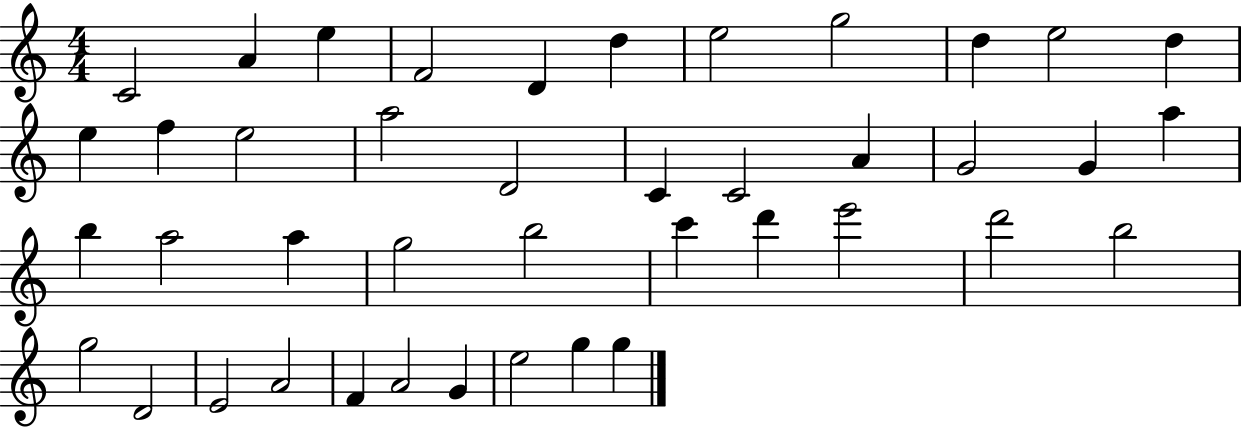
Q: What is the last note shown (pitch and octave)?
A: G5